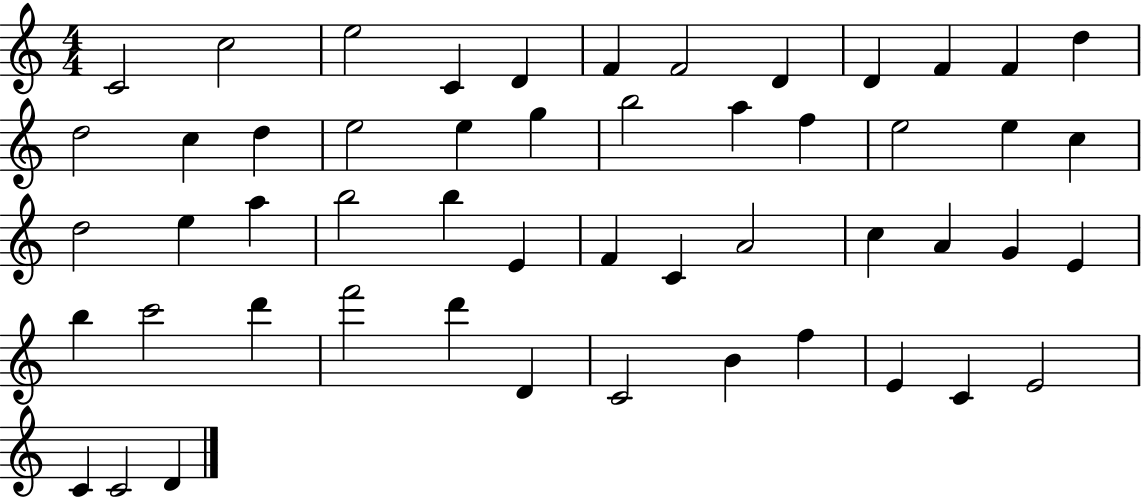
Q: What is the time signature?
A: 4/4